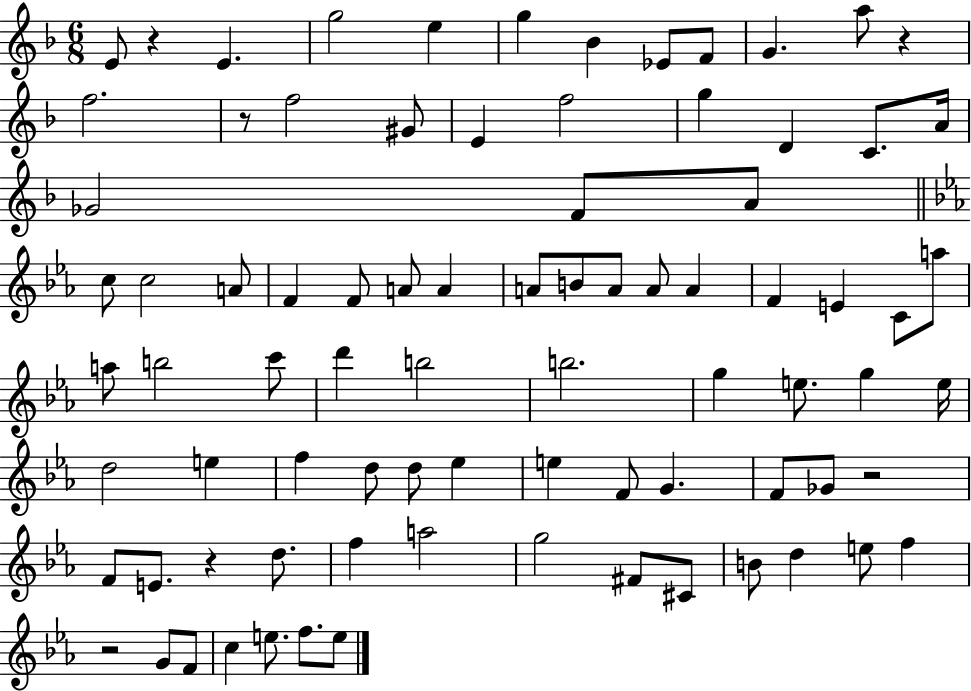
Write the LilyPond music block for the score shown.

{
  \clef treble
  \numericTimeSignature
  \time 6/8
  \key f \major
  e'8 r4 e'4. | g''2 e''4 | g''4 bes'4 ees'8 f'8 | g'4. a''8 r4 | \break f''2. | r8 f''2 gis'8 | e'4 f''2 | g''4 d'4 c'8. a'16 | \break ges'2 f'8 a'8 | \bar "||" \break \key ees \major c''8 c''2 a'8 | f'4 f'8 a'8 a'4 | a'8 b'8 a'8 a'8 a'4 | f'4 e'4 c'8 a''8 | \break a''8 b''2 c'''8 | d'''4 b''2 | b''2. | g''4 e''8. g''4 e''16 | \break d''2 e''4 | f''4 d''8 d''8 ees''4 | e''4 f'8 g'4. | f'8 ges'8 r2 | \break f'8 e'8. r4 d''8. | f''4 a''2 | g''2 fis'8 cis'8 | b'8 d''4 e''8 f''4 | \break r2 g'8 f'8 | c''4 e''8. f''8. e''8 | \bar "|."
}